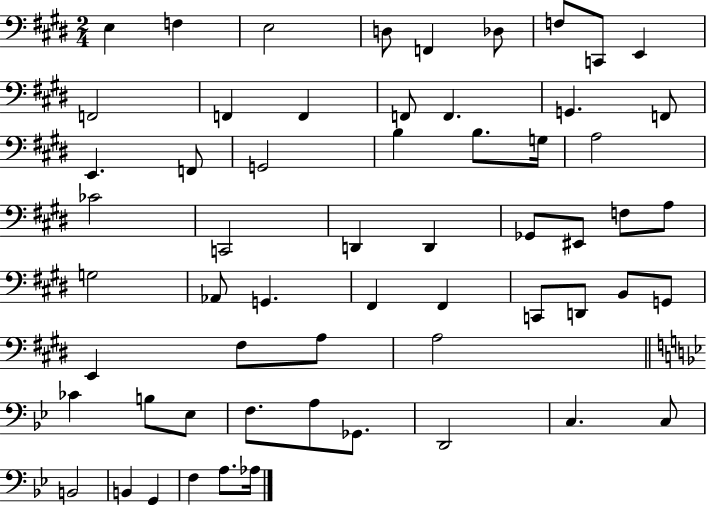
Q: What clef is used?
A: bass